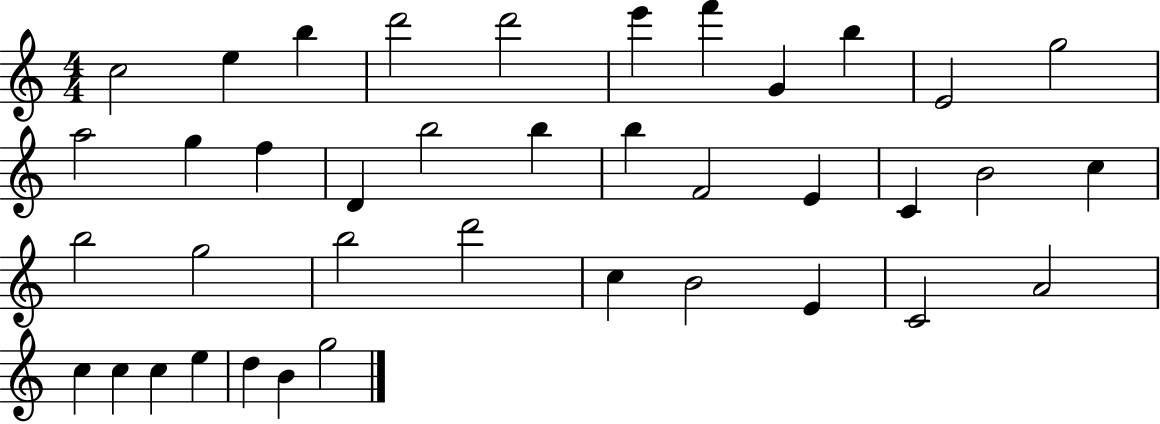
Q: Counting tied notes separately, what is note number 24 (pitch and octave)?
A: B5